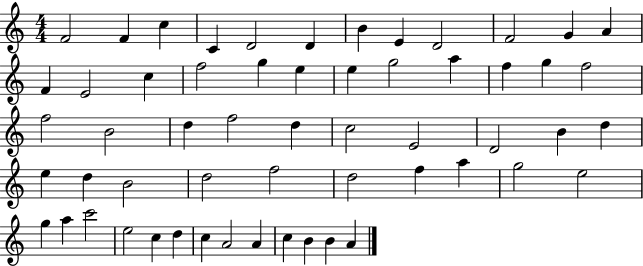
X:1
T:
M:4/4
L:1/8
K:C
F4 F2 c2 | C2 D4 D2 | B2 E2 D4 | F4 G2 A2 |
F2 E4 c2 | f4 g2 e2 | e2 g4 a2 | f2 g2 f4 |
f4 B4 | d2 f4 d2 | c4 E4 | D4 B2 d2 |
e2 d2 B4 | d4 f4 | d4 f2 a2 | g4 e4 |
g2 a2 c'4 | e4 c2 d2 | c2 A4 A2 | c2 B2 B2 A2 |]